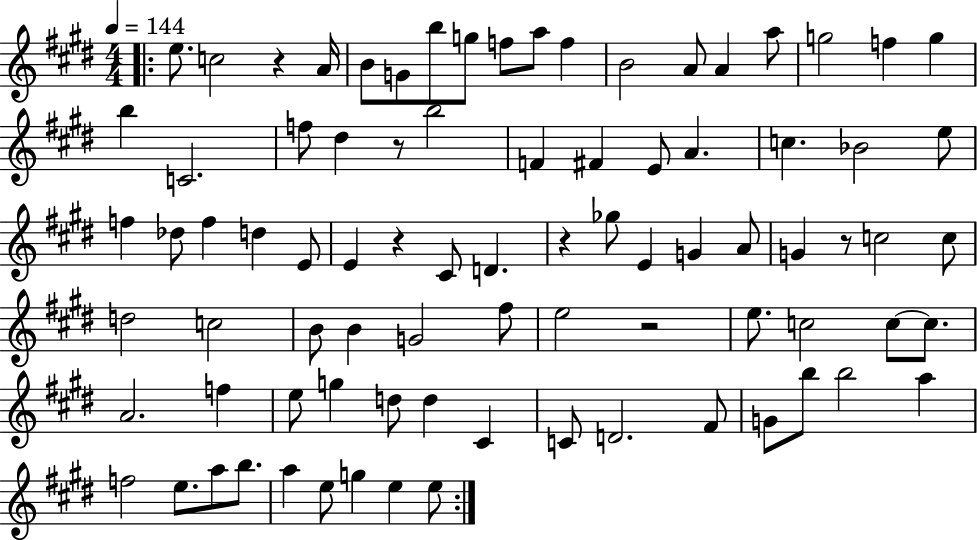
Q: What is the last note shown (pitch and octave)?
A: E5